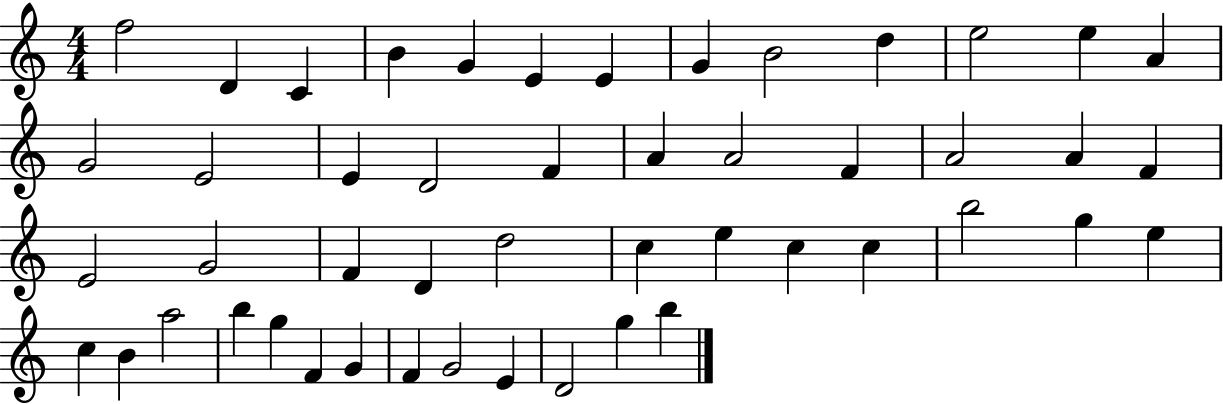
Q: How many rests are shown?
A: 0